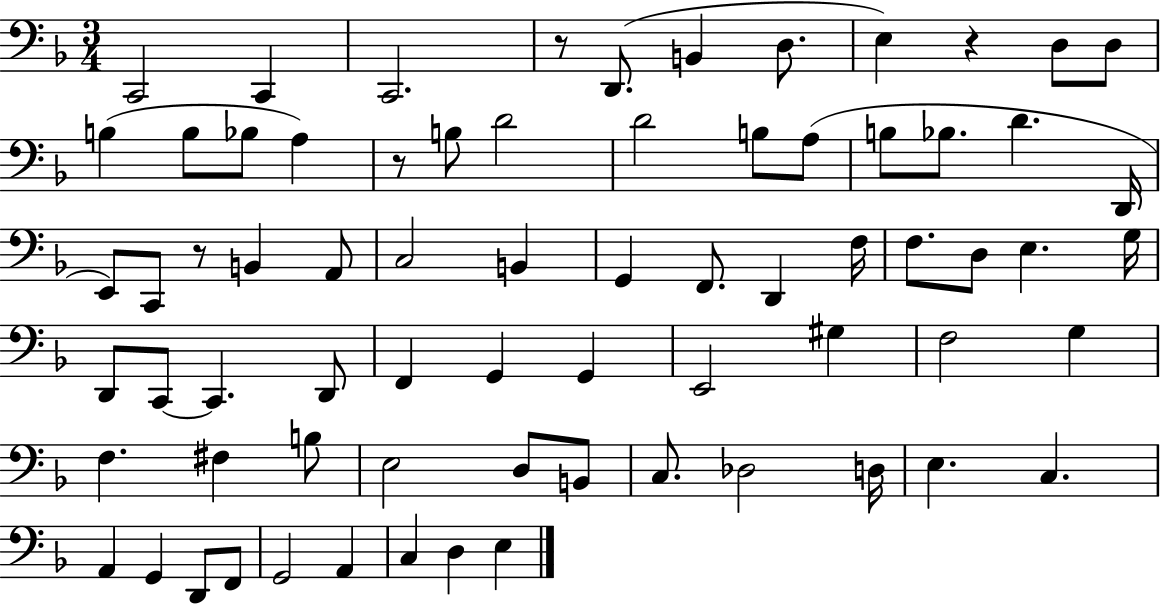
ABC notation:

X:1
T:
M:3/4
L:1/8
K:F clef=bass
C,,4 C,,2 | C,,6 | z (D,,3/2 =B,,2 D,3/2 | E,2) z2 D, D, |
(=B,2 =B, _B, A,2) | z =B, D4 | D4 =B, (A, | =B, _B,3/2 D3 D,,/2 |
E,,) C,, z =B,,2 A,, | C,4 =B,,2 | G,,2 F,,3/2 D,,2 F,/2 | F,3/2 D, E,3 G,/2 |
D,, C,,- C,,3 D,, | F,,2 G,,2 G,,2 | E,,4 ^G,2 | F,4 G,2 |
F,3 ^F,2 =B, | E,4 D, =B,, | C,3/2 _D,4 =D,/2 | E,3 C,3 |
A,,2 G,,2 D,, F,, | G,,4 A,,2 | C,2 D,2 E,2 |]